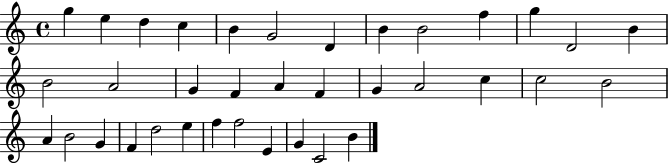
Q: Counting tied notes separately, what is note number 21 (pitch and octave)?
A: A4